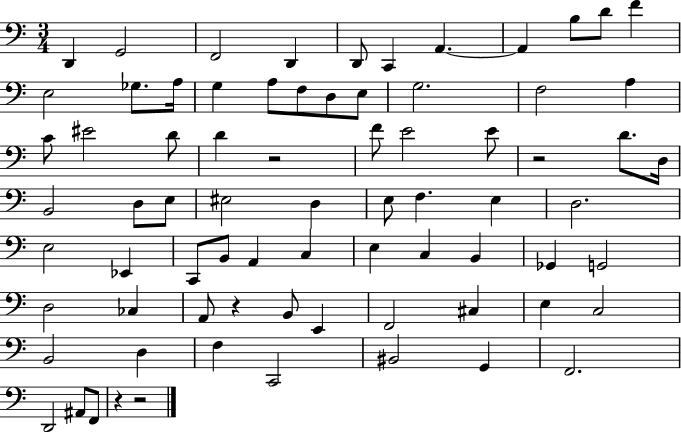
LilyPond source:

{
  \clef bass
  \numericTimeSignature
  \time 3/4
  \key c \major
  d,4 g,2 | f,2 d,4 | d,8 c,4 a,4.~ | a,4 b8 d'8 f'4 | \break e2 ges8. a16 | g4 a8 f8 d8 e8 | g2. | f2 a4 | \break c'8 eis'2 d'8 | d'4 r2 | f'8 e'2 e'8 | r2 d'8. d16 | \break b,2 d8 e8 | eis2 d4 | e8 f4. e4 | d2. | \break e2 ees,4 | c,8 b,8 a,4 c4 | e4 c4 b,4 | ges,4 g,2 | \break d2 ces4 | a,8 r4 b,8 e,4 | f,2 cis4 | e4 c2 | \break b,2 d4 | f4 c,2 | bis,2 g,4 | f,2. | \break d,2 ais,8 f,8 | r4 r2 | \bar "|."
}